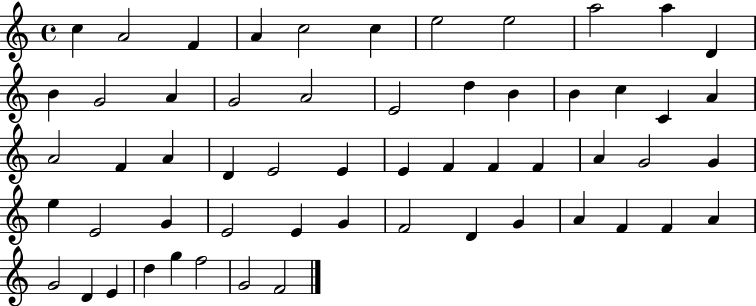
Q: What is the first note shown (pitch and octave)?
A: C5